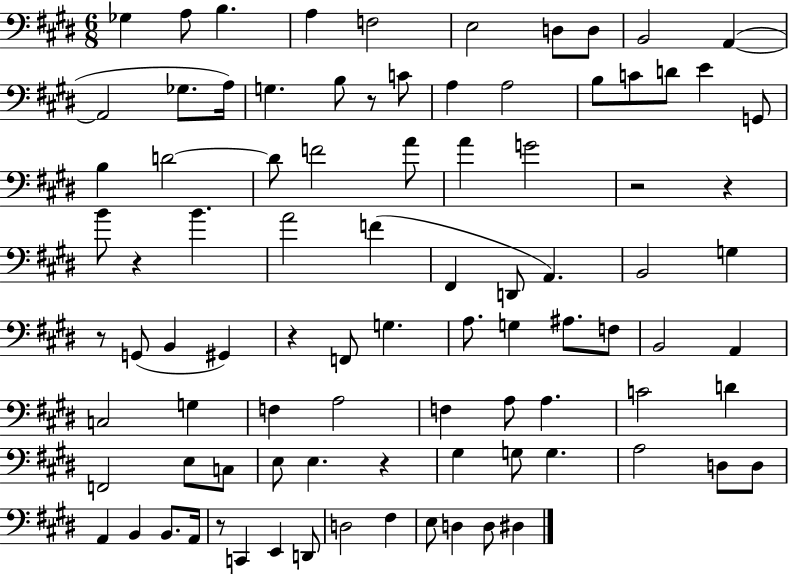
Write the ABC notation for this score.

X:1
T:
M:6/8
L:1/8
K:E clef=bass
_G,2 A, B,3 | A,2 =F,4 | E,4 =D, =D, | B,,4 (A,,2- |
A,,4 _G,3/2 A,/2) | =G,3 B, z =C | A,2 A,4 | B, =C =D E2 =G,, |
B,2 =D4- | =D =F4 A | A2 =G4 | z4 z2 |
B z2 B3 | A4 (=F2 | F,,2 =D,, A,,3) | B,,4 =G,2 |
z (=G,, B,,2 ^G,,2) | z2 =F,, =G,3 | A,3/2 =G,2 ^A,3/2 =F, | B,,4 A,,2 |
=C,4 =G,2 | =F,2 A,4 | =F,2 A, A,3 | =C4 =D2 |
=F,,4 E, =C, | E, E,3 z2 | G,2 =G, =G,3 | A,4 =D, =D, |
A,,2 B,,2 B,,3/2 A,,/2 | z =C,,2 E,,2 =D,, | =D,4 F,2 | E, =D,2 =D, ^D,2 |]